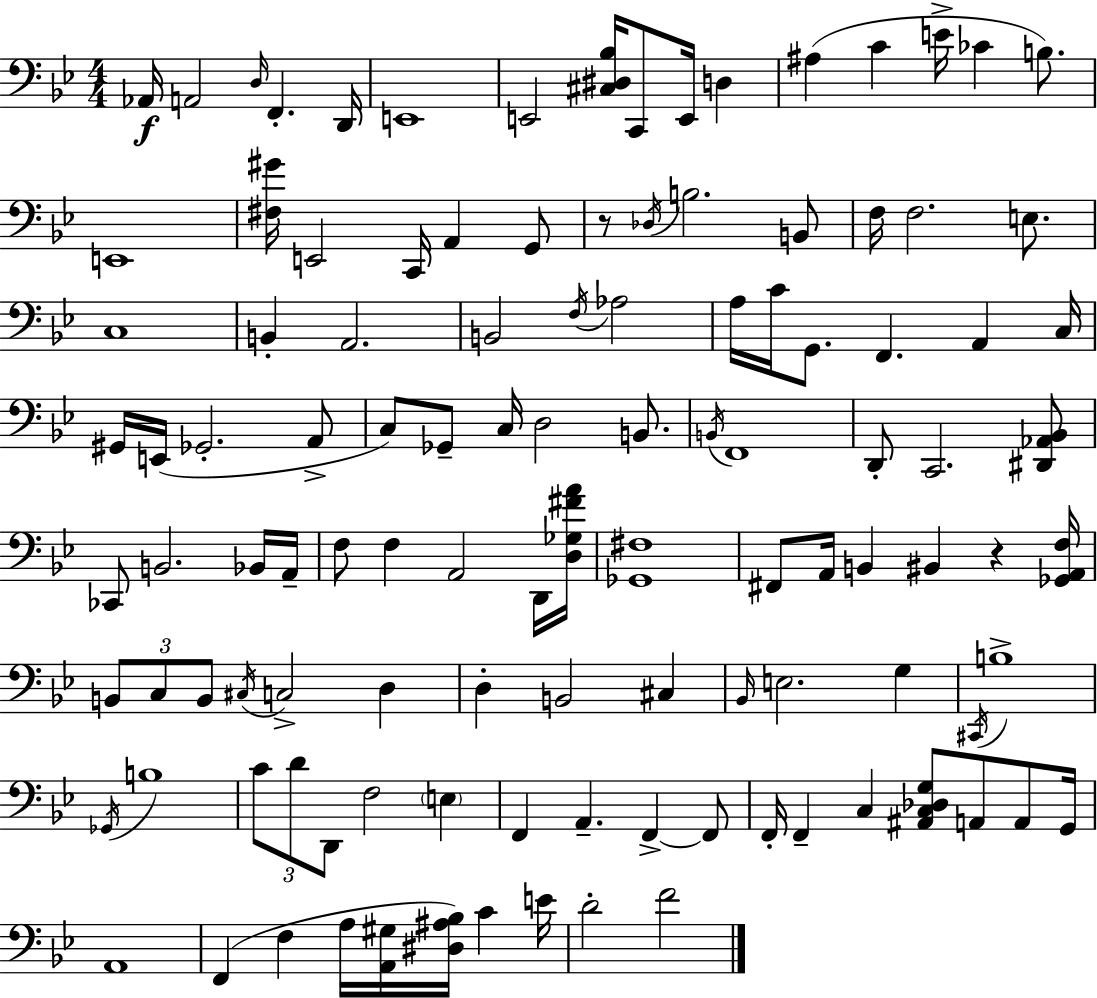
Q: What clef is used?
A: bass